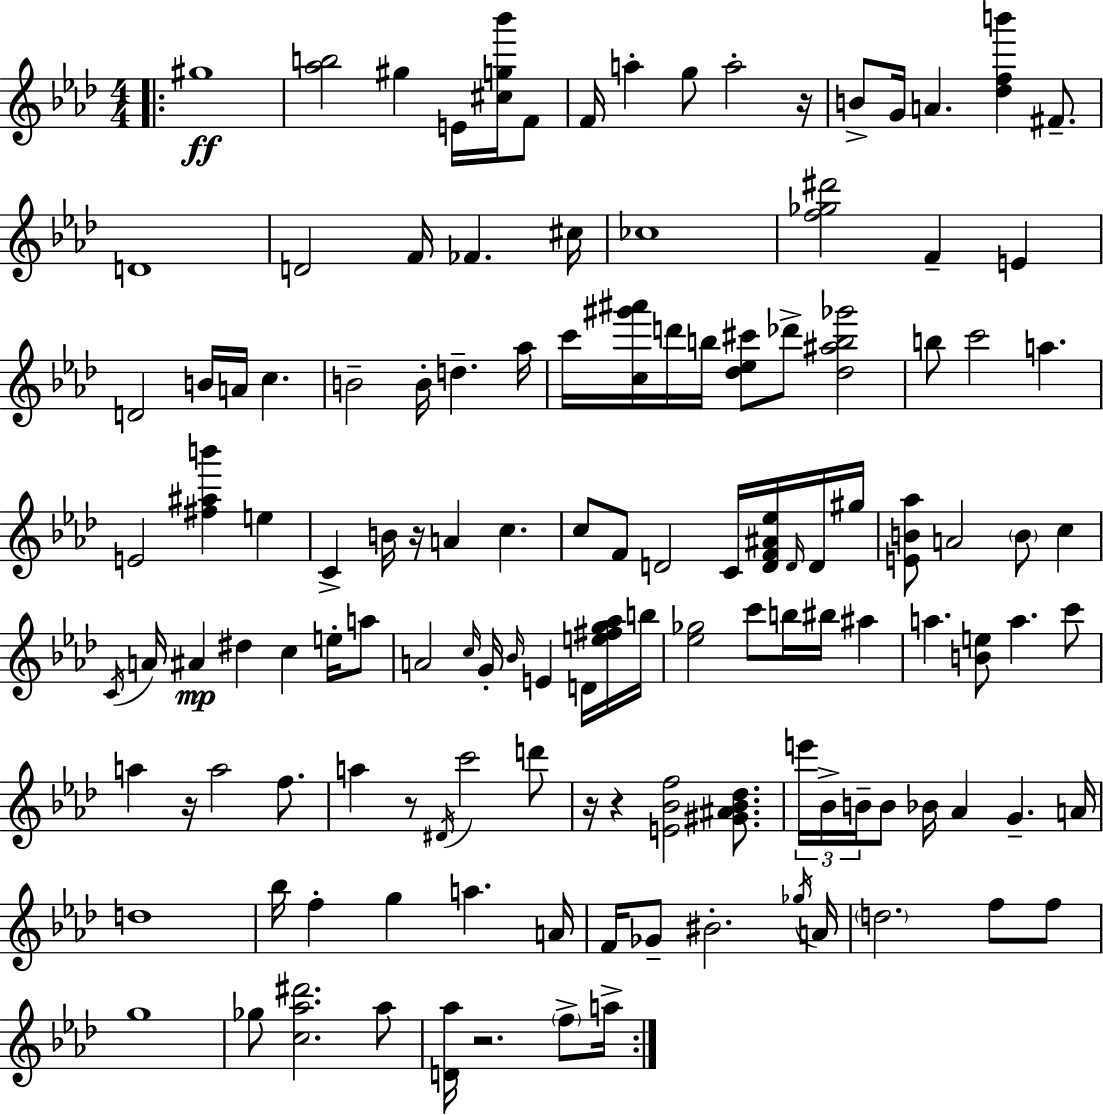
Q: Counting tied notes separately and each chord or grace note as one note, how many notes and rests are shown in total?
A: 130